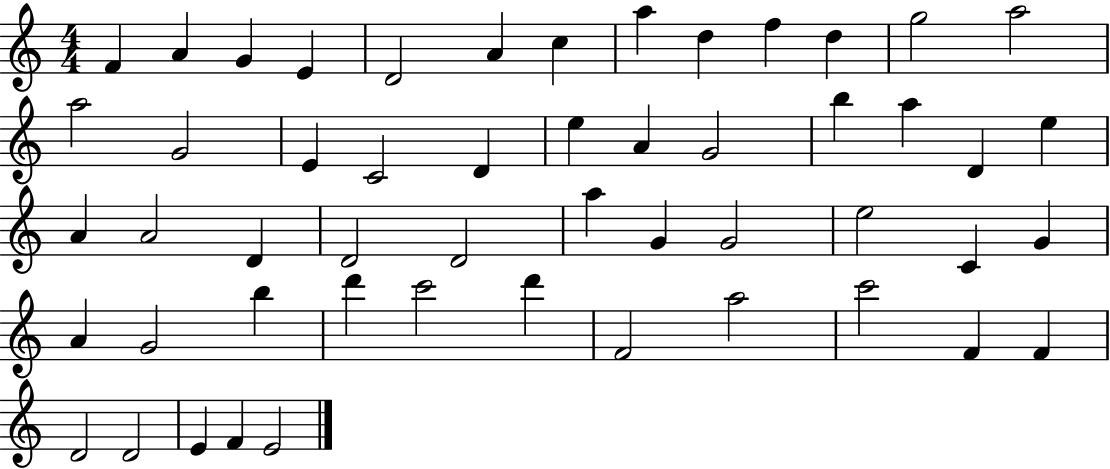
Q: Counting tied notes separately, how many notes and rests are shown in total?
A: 52